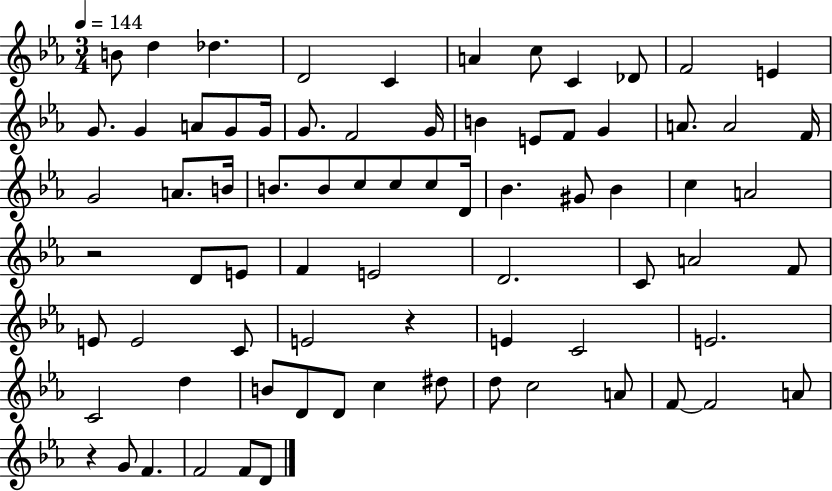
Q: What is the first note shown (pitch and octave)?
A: B4